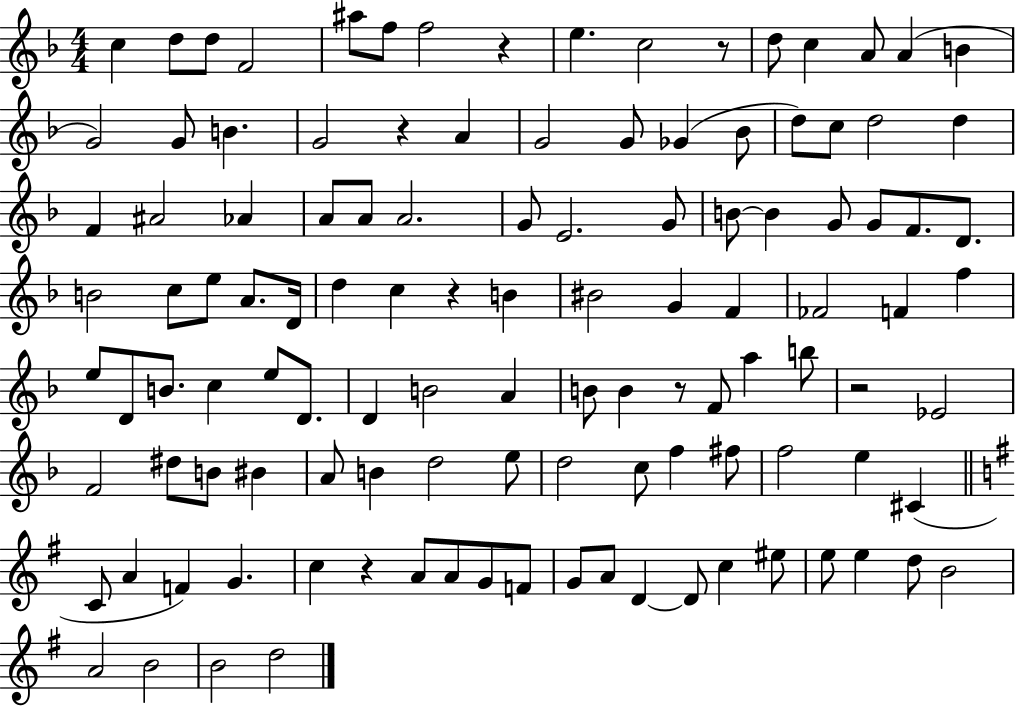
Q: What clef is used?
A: treble